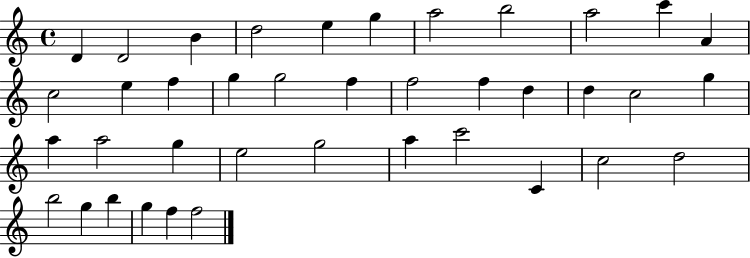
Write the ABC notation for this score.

X:1
T:
M:C
L:1/8
K:C
D2 D4 B2 | d4 e2 g2 | a4 b4 | a4 c'2 A2 |
c4 e2 f2 | g2 g4 f2 | f4 f2 d2 | d2 c4 g2 |
a2 a4 g2 | e4 g4 | a2 c'4 C2 | c4 d4 |
b4 g2 b2 | g2 f2 f4 |]